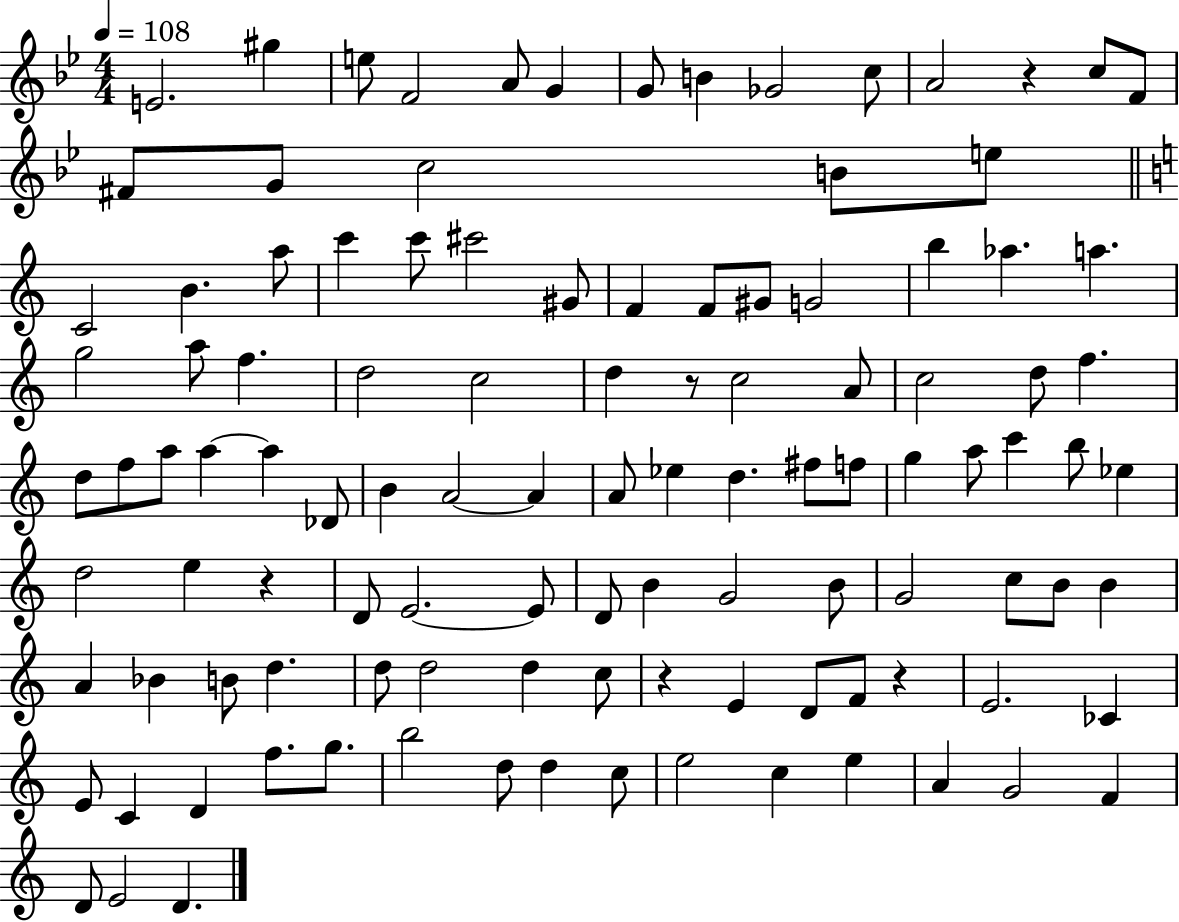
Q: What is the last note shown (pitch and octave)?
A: D4